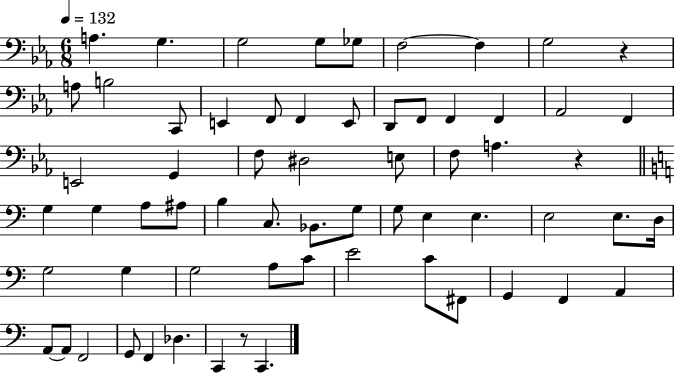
{
  \clef bass
  \numericTimeSignature
  \time 6/8
  \key ees \major
  \tempo 4 = 132
  a4. g4. | g2 g8 ges8 | f2~ f4 | g2 r4 | \break a8 b2 c,8 | e,4 f,8 f,4 e,8 | d,8 f,8 f,4 f,4 | aes,2 f,4 | \break e,2 g,4 | f8 dis2 e8 | f8 a4. r4 | \bar "||" \break \key c \major g4 g4 a8 ais8 | b4 c8. bes,8. g8 | g8 e4 e4. | e2 e8. d16 | \break g2 g4 | g2 a8 c'8 | e'2 c'8 fis,8 | g,4 f,4 a,4 | \break a,8~ a,8 f,2 | g,8 f,4 des4. | c,4 r8 c,4. | \bar "|."
}